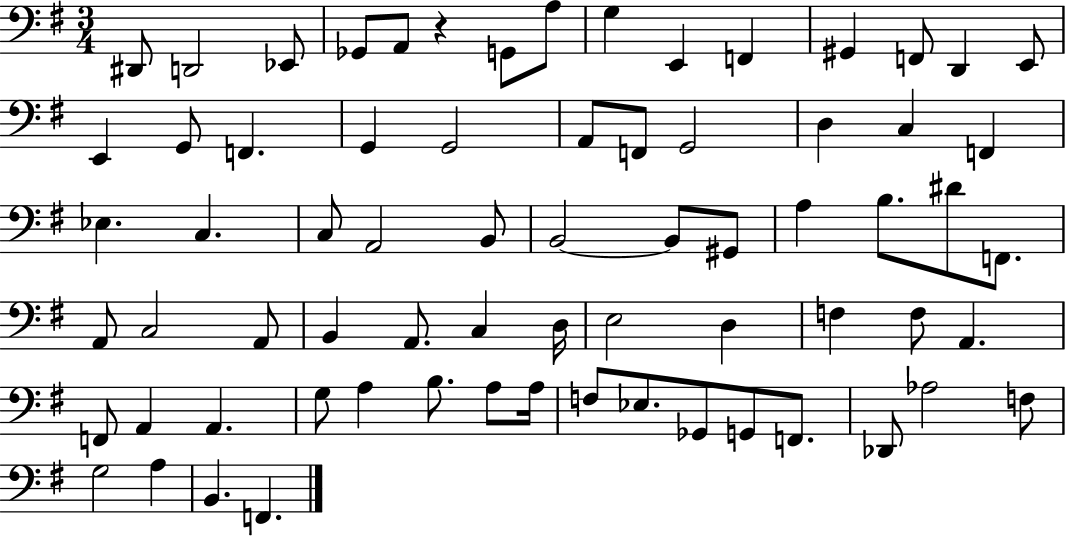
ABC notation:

X:1
T:
M:3/4
L:1/8
K:G clef=bass
^D,, =D,,4 _E,, | _G,, A,, z2 =G,, A, | G,2 E,,2 =F,,2 | ^G,,2 =F,, D,,2 E,, |
E,,2 G,, =F,,3 | G,,2 G,,4 | A,, =F,, G,,4 | D,2 C,2 =F,,2 |
_E,3 C,3 | C, A,,4 B,, | B,,4- B,, ^G,, | A,2 B,3/2 ^D =F,,3/2 |
A,, C,4 A,, | B,,2 A,,3/2 C,2 D,/2 | E,4 D,2 | =F,2 =F, A,,3 |
=F,, A,,2 A,,3 | G, A,2 B,3/2 A, A,/2 | =F, _E,3/2 _G,, =G,, =F,,3/2 | _D,, _A,4 =F, |
G,4 A,2 | B,,3 =F,,3 |]